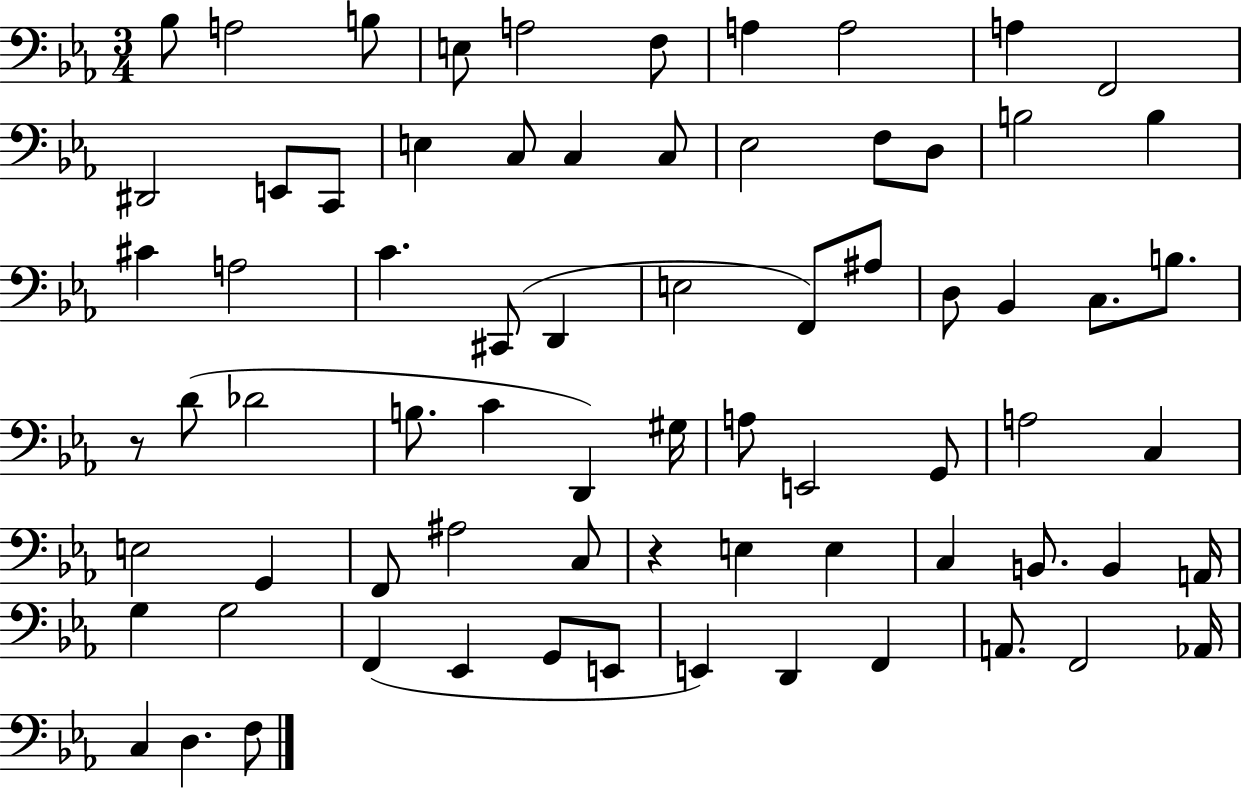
Bb3/e A3/h B3/e E3/e A3/h F3/e A3/q A3/h A3/q F2/h D#2/h E2/e C2/e E3/q C3/e C3/q C3/e Eb3/h F3/e D3/e B3/h B3/q C#4/q A3/h C4/q. C#2/e D2/q E3/h F2/e A#3/e D3/e Bb2/q C3/e. B3/e. R/e D4/e Db4/h B3/e. C4/q D2/q G#3/s A3/e E2/h G2/e A3/h C3/q E3/h G2/q F2/e A#3/h C3/e R/q E3/q E3/q C3/q B2/e. B2/q A2/s G3/q G3/h F2/q Eb2/q G2/e E2/e E2/q D2/q F2/q A2/e. F2/h Ab2/s C3/q D3/q. F3/e